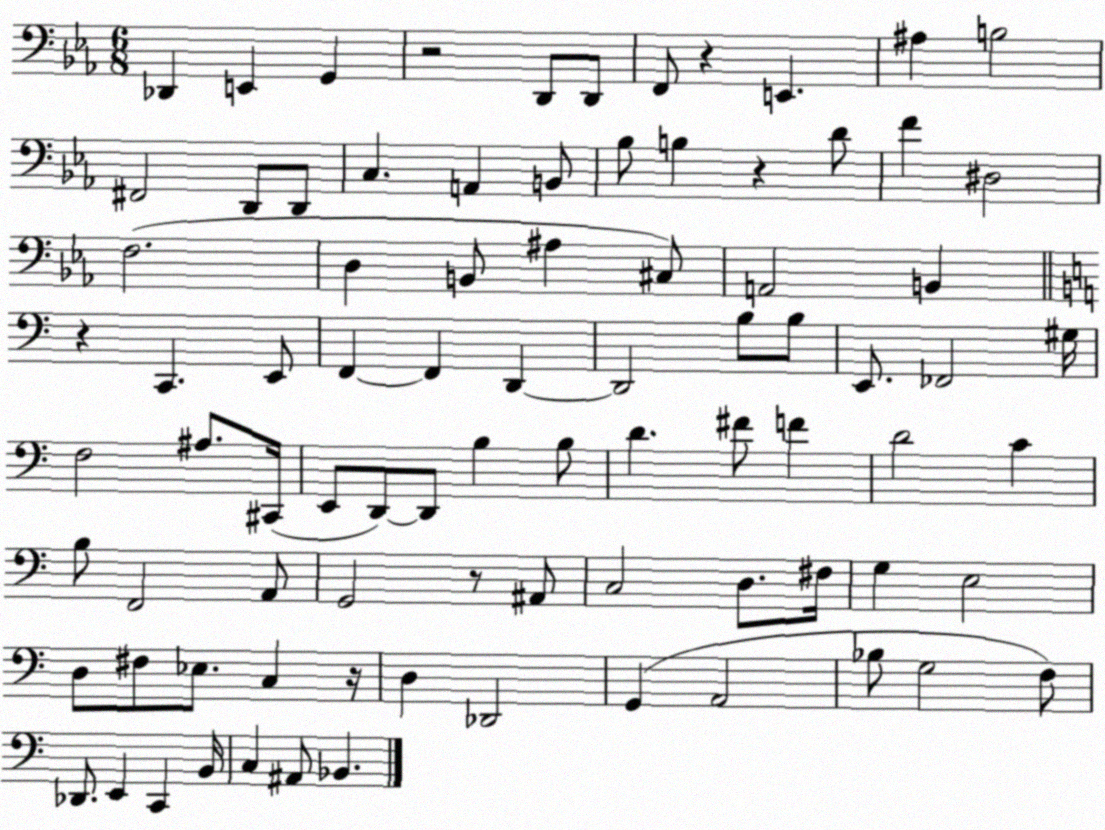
X:1
T:
M:6/8
L:1/8
K:Eb clef=bass
_D,,2 =E,,2 G,,2 | z4 D,, D,, | F,, z2 =E,,3 | ^A,2 =B,4 |
^F,,4 D,, D,, | C,3 =A,,2 =B,, | B, =B,2 z2 D | F2 ^D,4 |
(F,6 | D,2 =B,, ^A,2 ^C,) | =A,,4 =B,,2 ||
K:C clef=bass
z2 C,,3 E,, | F,,2- F,,2 D,,2- | D,,4 B, B, | E,,3/2 _F,,4 ^G,/2 |
F,4 ^A,3/2 (^C,,/2 | E,, D,,-) D,, B,2 B, | D3 ^F =F2 | D4 C2 |
B, F,,4 A,, | G,,4 z ^A,, | C,4 D,3/2 ^F,/2 | G,2 E,4 |
D, ^F, _E,3/2 C,2 z/2 | D,2 _D,,4 | (G,,2 A,,4 | _B, G,4 F,) |
_D,,3/2 E,,2 C,,2 B,,/2 | C,2 ^A,, _B,,3 |]